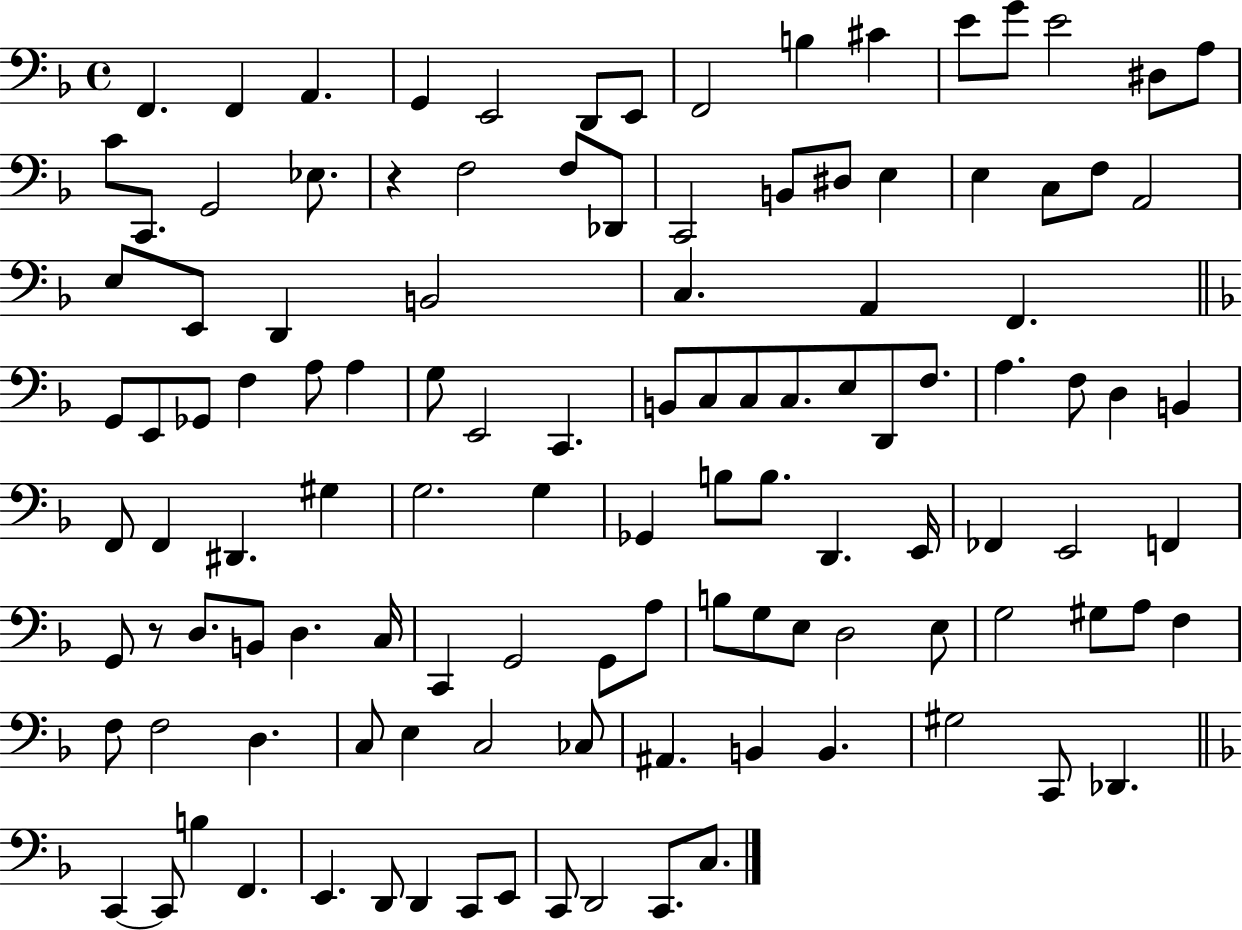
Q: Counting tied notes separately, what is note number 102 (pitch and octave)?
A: Db2